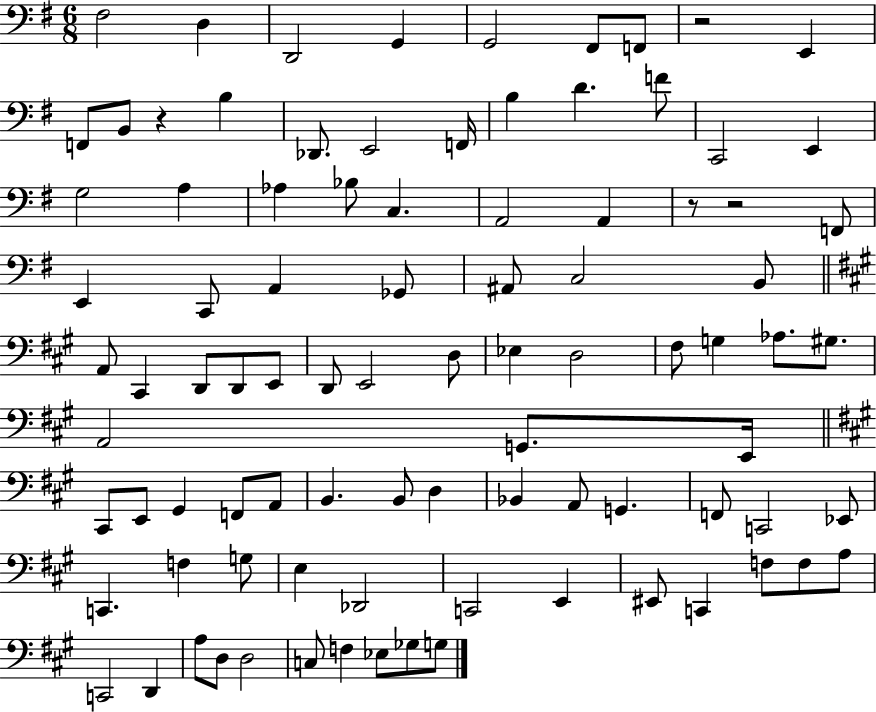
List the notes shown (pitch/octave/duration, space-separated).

F#3/h D3/q D2/h G2/q G2/h F#2/e F2/e R/h E2/q F2/e B2/e R/q B3/q Db2/e. E2/h F2/s B3/q D4/q. F4/e C2/h E2/q G3/h A3/q Ab3/q Bb3/e C3/q. A2/h A2/q R/e R/h F2/e E2/q C2/e A2/q Gb2/e A#2/e C3/h B2/e A2/e C#2/q D2/e D2/e E2/e D2/e E2/h D3/e Eb3/q D3/h F#3/e G3/q Ab3/e. G#3/e. A2/h G2/e. E2/s C#2/e E2/e G#2/q F2/e A2/e B2/q. B2/e D3/q Bb2/q A2/e G2/q. F2/e C2/h Eb2/e C2/q. F3/q G3/e E3/q Db2/h C2/h E2/q E#2/e C2/q F3/e F3/e A3/e C2/h D2/q A3/e D3/e D3/h C3/e F3/q Eb3/e Gb3/e G3/e